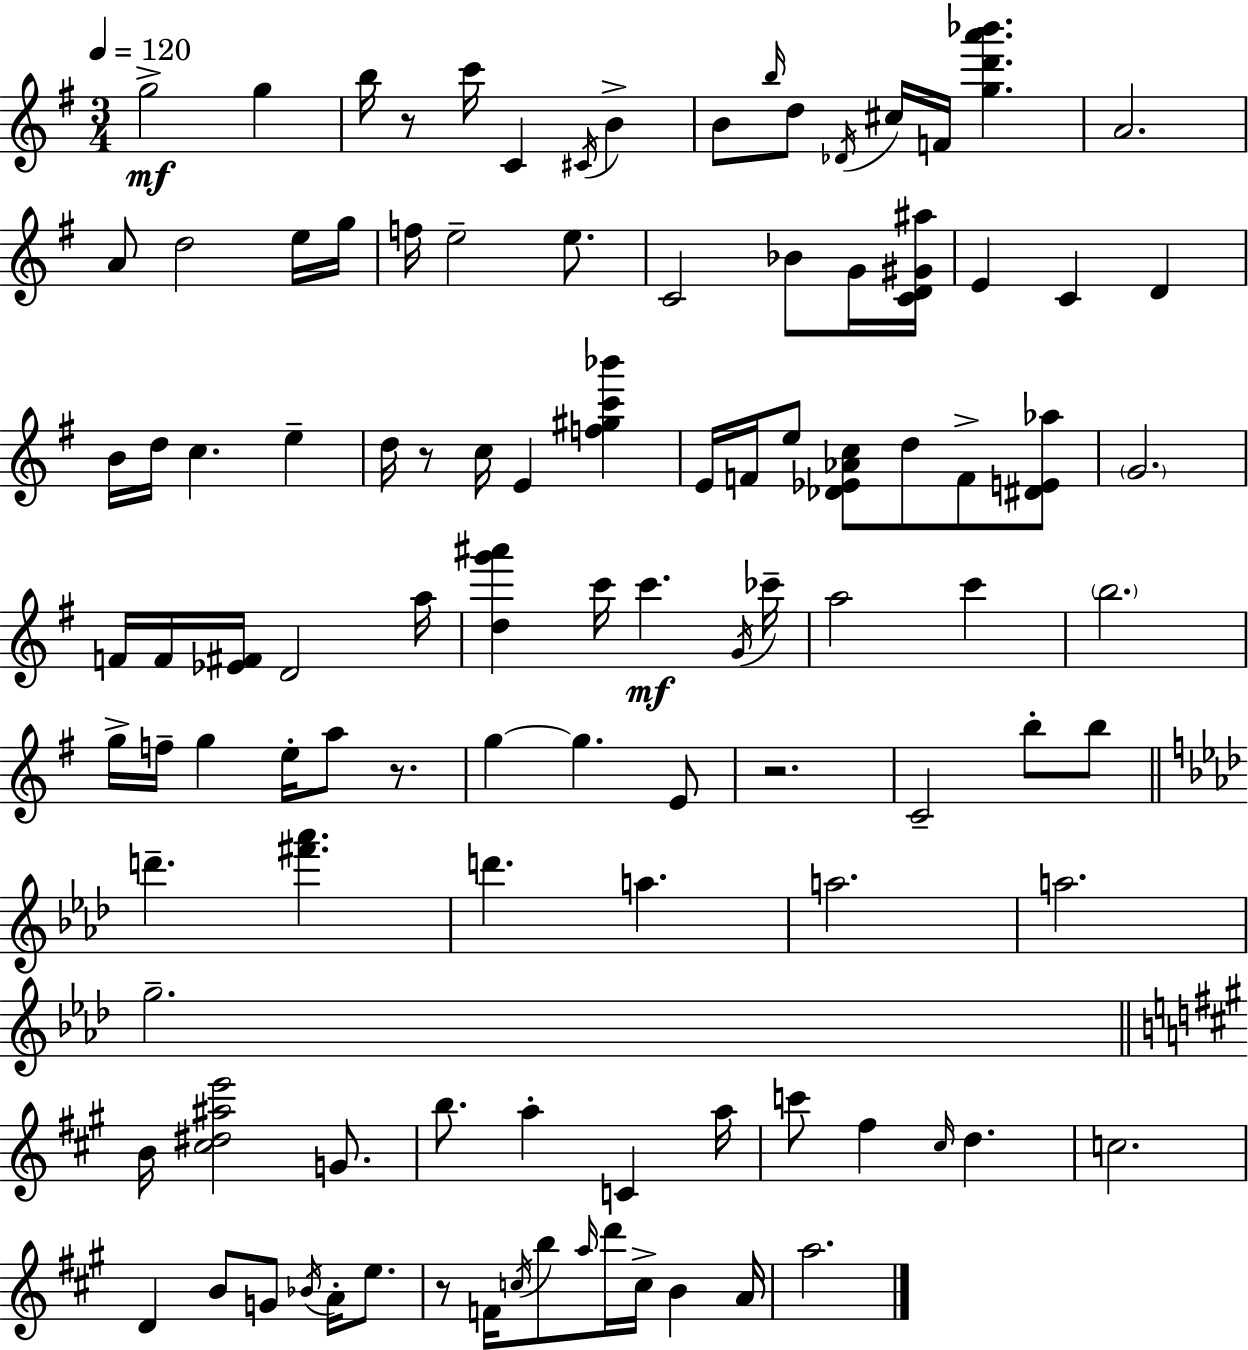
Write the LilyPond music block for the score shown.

{
  \clef treble
  \numericTimeSignature
  \time 3/4
  \key e \minor
  \tempo 4 = 120
  g''2->\mf g''4 | b''16 r8 c'''16 c'4 \acciaccatura { cis'16 } b'4-> | b'8 \grace { b''16 } d''8 \acciaccatura { des'16 } cis''16 f'16 <g'' d''' a''' bes'''>4. | a'2. | \break a'8 d''2 e''16 g''16 | f''16 e''2-- e''8. | c'2 bes'8 g'16 <c' d' gis' ais''>16 | e'4 c'4 d'4 | \break b'16 d''16 c''4. e''4-- | d''16 r8 c''16 e'4 <f'' gis'' c''' bes'''>4 | e'16 f'16 e''8 <des' ees' aes' c''>8 d''8 f'8-> <dis' e' aes''>8 | \parenthesize g'2. | \break f'16 f'16 <ees' fis'>16 d'2 a''16 | <d'' g''' ais'''>4 c'''16 c'''4.\mf \acciaccatura { g'16 } ces'''16-- | a''2 c'''4 | \parenthesize b''2. | \break g''16-> f''16-- g''4 e''16-. a''8 r8. | g''4~ g''4. e'8 | r2. | c'2-- b''8-. b''8 | \break \bar "||" \break \key f \minor d'''4.-- <fis''' aes'''>4. | d'''4. a''4. | a''2. | a''2. | \break g''2.-- | \bar "||" \break \key a \major b'16 <cis'' dis'' ais'' e'''>2 g'8. | b''8. a''4-. c'4 a''16 | c'''8 fis''4 \grace { cis''16 } d''4. | c''2. | \break d'4 b'8 g'8 \acciaccatura { bes'16 } a'16-. e''8. | r8 f'16 \acciaccatura { c''16 } b''8 \grace { a''16 } d'''16 c''16-> b'4 a'16 | a''2. | \bar "|."
}